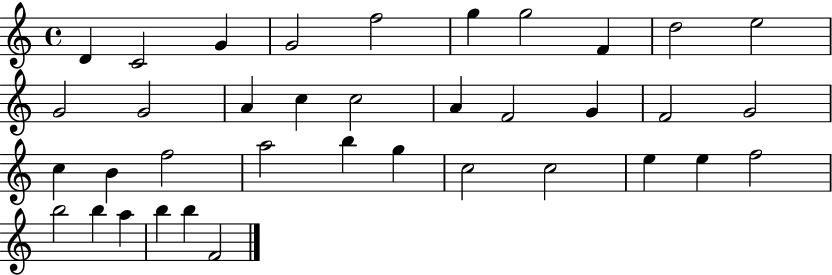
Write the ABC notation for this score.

X:1
T:
M:C
L:1/8
K:C
D2 C4 G2 | G4 f4 | g2 g4 F2 | d4 e4 |
G4 G4 | A2 c2 c4 | A2 F4 G2 | F4 G4 |
c2 B2 f4 | a4 b2 g2 | c4 c4 | e2 e2 f4 |
b4 b2 a2 | b2 b2 F4 |]